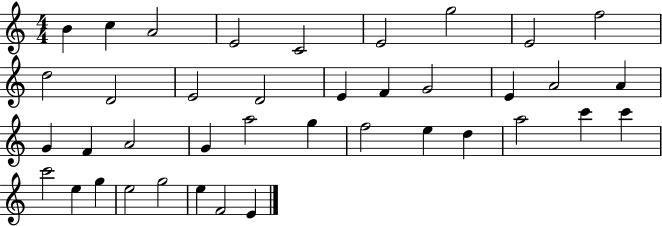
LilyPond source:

{
  \clef treble
  \numericTimeSignature
  \time 4/4
  \key c \major
  b'4 c''4 a'2 | e'2 c'2 | e'2 g''2 | e'2 f''2 | \break d''2 d'2 | e'2 d'2 | e'4 f'4 g'2 | e'4 a'2 a'4 | \break g'4 f'4 a'2 | g'4 a''2 g''4 | f''2 e''4 d''4 | a''2 c'''4 c'''4 | \break c'''2 e''4 g''4 | e''2 g''2 | e''4 f'2 e'4 | \bar "|."
}